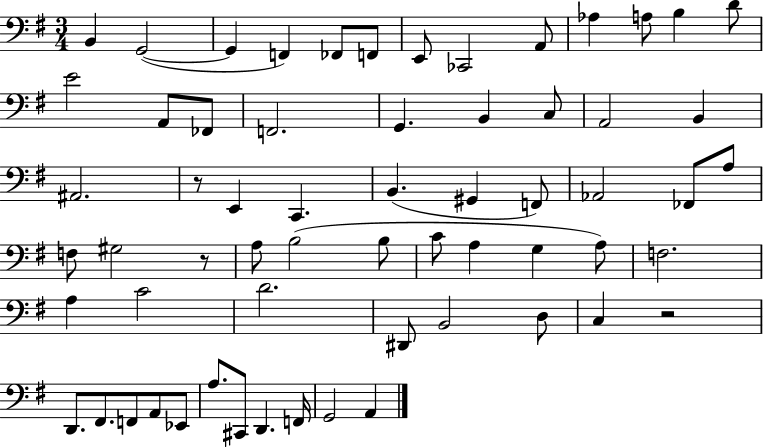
B2/q G2/h G2/q F2/q Fb2/e F2/e E2/e Cb2/h A2/e Ab3/q A3/e B3/q D4/e E4/h A2/e Fb2/e F2/h. G2/q. B2/q C3/e A2/h B2/q A#2/h. R/e E2/q C2/q. B2/q. G#2/q F2/e Ab2/h Fb2/e A3/e F3/e G#3/h R/e A3/e B3/h B3/e C4/e A3/q G3/q A3/e F3/h. A3/q C4/h D4/h. D#2/e B2/h D3/e C3/q R/h D2/e. F#2/e. F2/e A2/e Eb2/e A3/e. C#2/e D2/q. F2/s G2/h A2/q